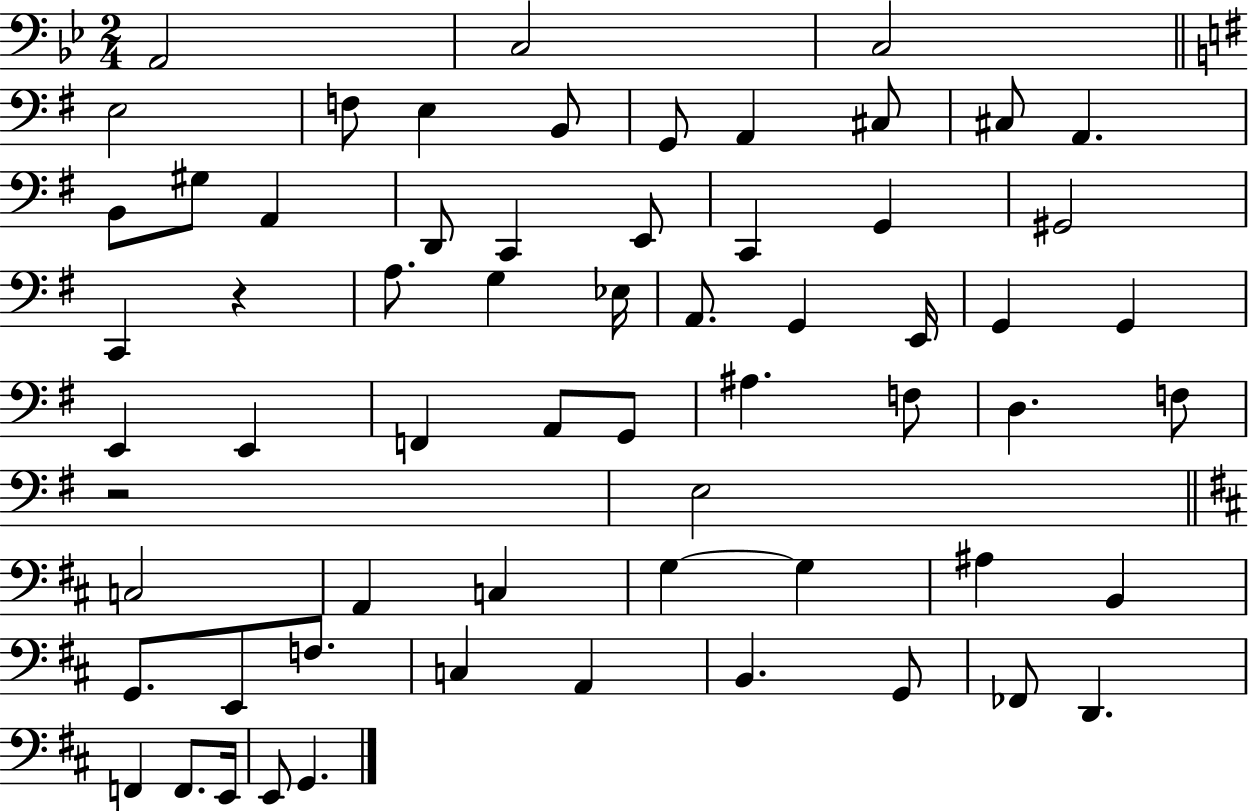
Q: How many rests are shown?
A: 2